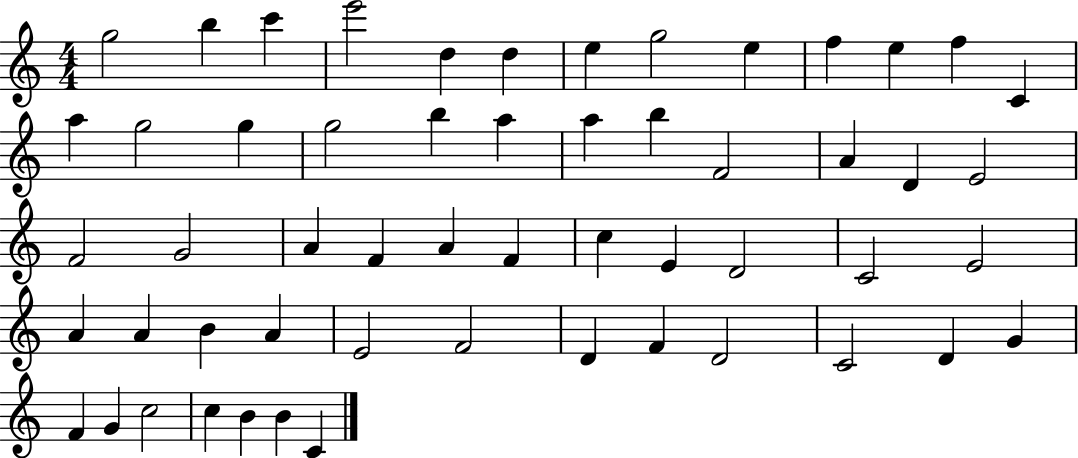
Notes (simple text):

G5/h B5/q C6/q E6/h D5/q D5/q E5/q G5/h E5/q F5/q E5/q F5/q C4/q A5/q G5/h G5/q G5/h B5/q A5/q A5/q B5/q F4/h A4/q D4/q E4/h F4/h G4/h A4/q F4/q A4/q F4/q C5/q E4/q D4/h C4/h E4/h A4/q A4/q B4/q A4/q E4/h F4/h D4/q F4/q D4/h C4/h D4/q G4/q F4/q G4/q C5/h C5/q B4/q B4/q C4/q